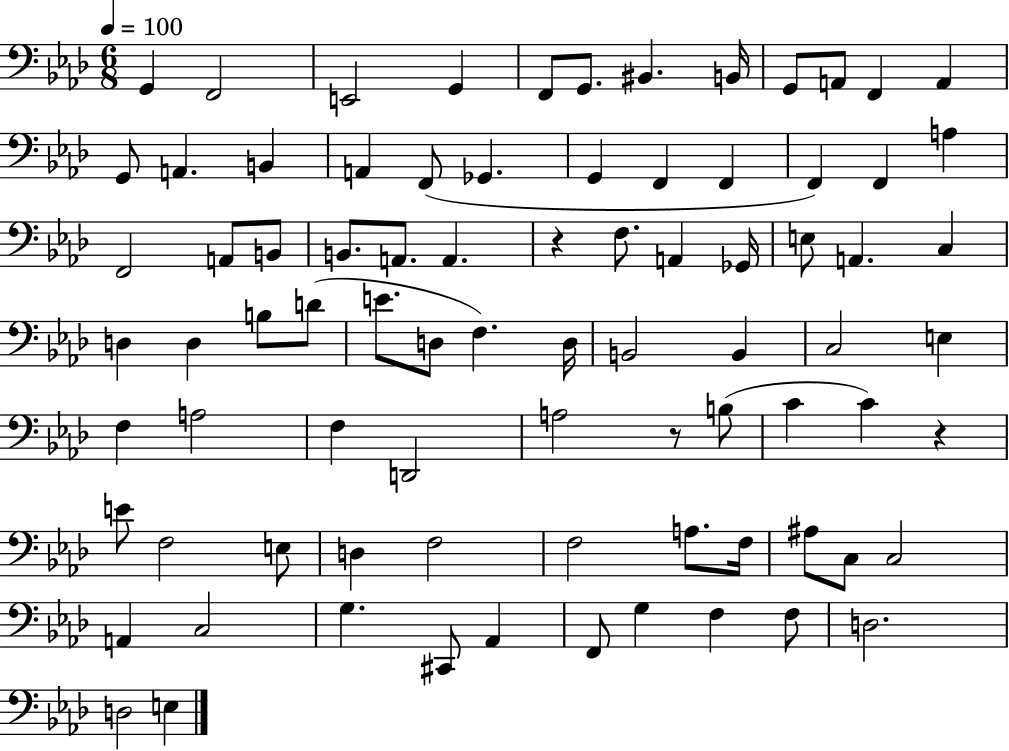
{
  \clef bass
  \numericTimeSignature
  \time 6/8
  \key aes \major
  \tempo 4 = 100
  g,4 f,2 | e,2 g,4 | f,8 g,8. bis,4. b,16 | g,8 a,8 f,4 a,4 | \break g,8 a,4. b,4 | a,4 f,8( ges,4. | g,4 f,4 f,4 | f,4) f,4 a4 | \break f,2 a,8 b,8 | b,8. a,8. a,4. | r4 f8. a,4 ges,16 | e8 a,4. c4 | \break d4 d4 b8 d'8( | e'8. d8 f4.) d16 | b,2 b,4 | c2 e4 | \break f4 a2 | f4 d,2 | a2 r8 b8( | c'4 c'4) r4 | \break e'8 f2 e8 | d4 f2 | f2 a8. f16 | ais8 c8 c2 | \break a,4 c2 | g4. cis,8 aes,4 | f,8 g4 f4 f8 | d2. | \break d2 e4 | \bar "|."
}